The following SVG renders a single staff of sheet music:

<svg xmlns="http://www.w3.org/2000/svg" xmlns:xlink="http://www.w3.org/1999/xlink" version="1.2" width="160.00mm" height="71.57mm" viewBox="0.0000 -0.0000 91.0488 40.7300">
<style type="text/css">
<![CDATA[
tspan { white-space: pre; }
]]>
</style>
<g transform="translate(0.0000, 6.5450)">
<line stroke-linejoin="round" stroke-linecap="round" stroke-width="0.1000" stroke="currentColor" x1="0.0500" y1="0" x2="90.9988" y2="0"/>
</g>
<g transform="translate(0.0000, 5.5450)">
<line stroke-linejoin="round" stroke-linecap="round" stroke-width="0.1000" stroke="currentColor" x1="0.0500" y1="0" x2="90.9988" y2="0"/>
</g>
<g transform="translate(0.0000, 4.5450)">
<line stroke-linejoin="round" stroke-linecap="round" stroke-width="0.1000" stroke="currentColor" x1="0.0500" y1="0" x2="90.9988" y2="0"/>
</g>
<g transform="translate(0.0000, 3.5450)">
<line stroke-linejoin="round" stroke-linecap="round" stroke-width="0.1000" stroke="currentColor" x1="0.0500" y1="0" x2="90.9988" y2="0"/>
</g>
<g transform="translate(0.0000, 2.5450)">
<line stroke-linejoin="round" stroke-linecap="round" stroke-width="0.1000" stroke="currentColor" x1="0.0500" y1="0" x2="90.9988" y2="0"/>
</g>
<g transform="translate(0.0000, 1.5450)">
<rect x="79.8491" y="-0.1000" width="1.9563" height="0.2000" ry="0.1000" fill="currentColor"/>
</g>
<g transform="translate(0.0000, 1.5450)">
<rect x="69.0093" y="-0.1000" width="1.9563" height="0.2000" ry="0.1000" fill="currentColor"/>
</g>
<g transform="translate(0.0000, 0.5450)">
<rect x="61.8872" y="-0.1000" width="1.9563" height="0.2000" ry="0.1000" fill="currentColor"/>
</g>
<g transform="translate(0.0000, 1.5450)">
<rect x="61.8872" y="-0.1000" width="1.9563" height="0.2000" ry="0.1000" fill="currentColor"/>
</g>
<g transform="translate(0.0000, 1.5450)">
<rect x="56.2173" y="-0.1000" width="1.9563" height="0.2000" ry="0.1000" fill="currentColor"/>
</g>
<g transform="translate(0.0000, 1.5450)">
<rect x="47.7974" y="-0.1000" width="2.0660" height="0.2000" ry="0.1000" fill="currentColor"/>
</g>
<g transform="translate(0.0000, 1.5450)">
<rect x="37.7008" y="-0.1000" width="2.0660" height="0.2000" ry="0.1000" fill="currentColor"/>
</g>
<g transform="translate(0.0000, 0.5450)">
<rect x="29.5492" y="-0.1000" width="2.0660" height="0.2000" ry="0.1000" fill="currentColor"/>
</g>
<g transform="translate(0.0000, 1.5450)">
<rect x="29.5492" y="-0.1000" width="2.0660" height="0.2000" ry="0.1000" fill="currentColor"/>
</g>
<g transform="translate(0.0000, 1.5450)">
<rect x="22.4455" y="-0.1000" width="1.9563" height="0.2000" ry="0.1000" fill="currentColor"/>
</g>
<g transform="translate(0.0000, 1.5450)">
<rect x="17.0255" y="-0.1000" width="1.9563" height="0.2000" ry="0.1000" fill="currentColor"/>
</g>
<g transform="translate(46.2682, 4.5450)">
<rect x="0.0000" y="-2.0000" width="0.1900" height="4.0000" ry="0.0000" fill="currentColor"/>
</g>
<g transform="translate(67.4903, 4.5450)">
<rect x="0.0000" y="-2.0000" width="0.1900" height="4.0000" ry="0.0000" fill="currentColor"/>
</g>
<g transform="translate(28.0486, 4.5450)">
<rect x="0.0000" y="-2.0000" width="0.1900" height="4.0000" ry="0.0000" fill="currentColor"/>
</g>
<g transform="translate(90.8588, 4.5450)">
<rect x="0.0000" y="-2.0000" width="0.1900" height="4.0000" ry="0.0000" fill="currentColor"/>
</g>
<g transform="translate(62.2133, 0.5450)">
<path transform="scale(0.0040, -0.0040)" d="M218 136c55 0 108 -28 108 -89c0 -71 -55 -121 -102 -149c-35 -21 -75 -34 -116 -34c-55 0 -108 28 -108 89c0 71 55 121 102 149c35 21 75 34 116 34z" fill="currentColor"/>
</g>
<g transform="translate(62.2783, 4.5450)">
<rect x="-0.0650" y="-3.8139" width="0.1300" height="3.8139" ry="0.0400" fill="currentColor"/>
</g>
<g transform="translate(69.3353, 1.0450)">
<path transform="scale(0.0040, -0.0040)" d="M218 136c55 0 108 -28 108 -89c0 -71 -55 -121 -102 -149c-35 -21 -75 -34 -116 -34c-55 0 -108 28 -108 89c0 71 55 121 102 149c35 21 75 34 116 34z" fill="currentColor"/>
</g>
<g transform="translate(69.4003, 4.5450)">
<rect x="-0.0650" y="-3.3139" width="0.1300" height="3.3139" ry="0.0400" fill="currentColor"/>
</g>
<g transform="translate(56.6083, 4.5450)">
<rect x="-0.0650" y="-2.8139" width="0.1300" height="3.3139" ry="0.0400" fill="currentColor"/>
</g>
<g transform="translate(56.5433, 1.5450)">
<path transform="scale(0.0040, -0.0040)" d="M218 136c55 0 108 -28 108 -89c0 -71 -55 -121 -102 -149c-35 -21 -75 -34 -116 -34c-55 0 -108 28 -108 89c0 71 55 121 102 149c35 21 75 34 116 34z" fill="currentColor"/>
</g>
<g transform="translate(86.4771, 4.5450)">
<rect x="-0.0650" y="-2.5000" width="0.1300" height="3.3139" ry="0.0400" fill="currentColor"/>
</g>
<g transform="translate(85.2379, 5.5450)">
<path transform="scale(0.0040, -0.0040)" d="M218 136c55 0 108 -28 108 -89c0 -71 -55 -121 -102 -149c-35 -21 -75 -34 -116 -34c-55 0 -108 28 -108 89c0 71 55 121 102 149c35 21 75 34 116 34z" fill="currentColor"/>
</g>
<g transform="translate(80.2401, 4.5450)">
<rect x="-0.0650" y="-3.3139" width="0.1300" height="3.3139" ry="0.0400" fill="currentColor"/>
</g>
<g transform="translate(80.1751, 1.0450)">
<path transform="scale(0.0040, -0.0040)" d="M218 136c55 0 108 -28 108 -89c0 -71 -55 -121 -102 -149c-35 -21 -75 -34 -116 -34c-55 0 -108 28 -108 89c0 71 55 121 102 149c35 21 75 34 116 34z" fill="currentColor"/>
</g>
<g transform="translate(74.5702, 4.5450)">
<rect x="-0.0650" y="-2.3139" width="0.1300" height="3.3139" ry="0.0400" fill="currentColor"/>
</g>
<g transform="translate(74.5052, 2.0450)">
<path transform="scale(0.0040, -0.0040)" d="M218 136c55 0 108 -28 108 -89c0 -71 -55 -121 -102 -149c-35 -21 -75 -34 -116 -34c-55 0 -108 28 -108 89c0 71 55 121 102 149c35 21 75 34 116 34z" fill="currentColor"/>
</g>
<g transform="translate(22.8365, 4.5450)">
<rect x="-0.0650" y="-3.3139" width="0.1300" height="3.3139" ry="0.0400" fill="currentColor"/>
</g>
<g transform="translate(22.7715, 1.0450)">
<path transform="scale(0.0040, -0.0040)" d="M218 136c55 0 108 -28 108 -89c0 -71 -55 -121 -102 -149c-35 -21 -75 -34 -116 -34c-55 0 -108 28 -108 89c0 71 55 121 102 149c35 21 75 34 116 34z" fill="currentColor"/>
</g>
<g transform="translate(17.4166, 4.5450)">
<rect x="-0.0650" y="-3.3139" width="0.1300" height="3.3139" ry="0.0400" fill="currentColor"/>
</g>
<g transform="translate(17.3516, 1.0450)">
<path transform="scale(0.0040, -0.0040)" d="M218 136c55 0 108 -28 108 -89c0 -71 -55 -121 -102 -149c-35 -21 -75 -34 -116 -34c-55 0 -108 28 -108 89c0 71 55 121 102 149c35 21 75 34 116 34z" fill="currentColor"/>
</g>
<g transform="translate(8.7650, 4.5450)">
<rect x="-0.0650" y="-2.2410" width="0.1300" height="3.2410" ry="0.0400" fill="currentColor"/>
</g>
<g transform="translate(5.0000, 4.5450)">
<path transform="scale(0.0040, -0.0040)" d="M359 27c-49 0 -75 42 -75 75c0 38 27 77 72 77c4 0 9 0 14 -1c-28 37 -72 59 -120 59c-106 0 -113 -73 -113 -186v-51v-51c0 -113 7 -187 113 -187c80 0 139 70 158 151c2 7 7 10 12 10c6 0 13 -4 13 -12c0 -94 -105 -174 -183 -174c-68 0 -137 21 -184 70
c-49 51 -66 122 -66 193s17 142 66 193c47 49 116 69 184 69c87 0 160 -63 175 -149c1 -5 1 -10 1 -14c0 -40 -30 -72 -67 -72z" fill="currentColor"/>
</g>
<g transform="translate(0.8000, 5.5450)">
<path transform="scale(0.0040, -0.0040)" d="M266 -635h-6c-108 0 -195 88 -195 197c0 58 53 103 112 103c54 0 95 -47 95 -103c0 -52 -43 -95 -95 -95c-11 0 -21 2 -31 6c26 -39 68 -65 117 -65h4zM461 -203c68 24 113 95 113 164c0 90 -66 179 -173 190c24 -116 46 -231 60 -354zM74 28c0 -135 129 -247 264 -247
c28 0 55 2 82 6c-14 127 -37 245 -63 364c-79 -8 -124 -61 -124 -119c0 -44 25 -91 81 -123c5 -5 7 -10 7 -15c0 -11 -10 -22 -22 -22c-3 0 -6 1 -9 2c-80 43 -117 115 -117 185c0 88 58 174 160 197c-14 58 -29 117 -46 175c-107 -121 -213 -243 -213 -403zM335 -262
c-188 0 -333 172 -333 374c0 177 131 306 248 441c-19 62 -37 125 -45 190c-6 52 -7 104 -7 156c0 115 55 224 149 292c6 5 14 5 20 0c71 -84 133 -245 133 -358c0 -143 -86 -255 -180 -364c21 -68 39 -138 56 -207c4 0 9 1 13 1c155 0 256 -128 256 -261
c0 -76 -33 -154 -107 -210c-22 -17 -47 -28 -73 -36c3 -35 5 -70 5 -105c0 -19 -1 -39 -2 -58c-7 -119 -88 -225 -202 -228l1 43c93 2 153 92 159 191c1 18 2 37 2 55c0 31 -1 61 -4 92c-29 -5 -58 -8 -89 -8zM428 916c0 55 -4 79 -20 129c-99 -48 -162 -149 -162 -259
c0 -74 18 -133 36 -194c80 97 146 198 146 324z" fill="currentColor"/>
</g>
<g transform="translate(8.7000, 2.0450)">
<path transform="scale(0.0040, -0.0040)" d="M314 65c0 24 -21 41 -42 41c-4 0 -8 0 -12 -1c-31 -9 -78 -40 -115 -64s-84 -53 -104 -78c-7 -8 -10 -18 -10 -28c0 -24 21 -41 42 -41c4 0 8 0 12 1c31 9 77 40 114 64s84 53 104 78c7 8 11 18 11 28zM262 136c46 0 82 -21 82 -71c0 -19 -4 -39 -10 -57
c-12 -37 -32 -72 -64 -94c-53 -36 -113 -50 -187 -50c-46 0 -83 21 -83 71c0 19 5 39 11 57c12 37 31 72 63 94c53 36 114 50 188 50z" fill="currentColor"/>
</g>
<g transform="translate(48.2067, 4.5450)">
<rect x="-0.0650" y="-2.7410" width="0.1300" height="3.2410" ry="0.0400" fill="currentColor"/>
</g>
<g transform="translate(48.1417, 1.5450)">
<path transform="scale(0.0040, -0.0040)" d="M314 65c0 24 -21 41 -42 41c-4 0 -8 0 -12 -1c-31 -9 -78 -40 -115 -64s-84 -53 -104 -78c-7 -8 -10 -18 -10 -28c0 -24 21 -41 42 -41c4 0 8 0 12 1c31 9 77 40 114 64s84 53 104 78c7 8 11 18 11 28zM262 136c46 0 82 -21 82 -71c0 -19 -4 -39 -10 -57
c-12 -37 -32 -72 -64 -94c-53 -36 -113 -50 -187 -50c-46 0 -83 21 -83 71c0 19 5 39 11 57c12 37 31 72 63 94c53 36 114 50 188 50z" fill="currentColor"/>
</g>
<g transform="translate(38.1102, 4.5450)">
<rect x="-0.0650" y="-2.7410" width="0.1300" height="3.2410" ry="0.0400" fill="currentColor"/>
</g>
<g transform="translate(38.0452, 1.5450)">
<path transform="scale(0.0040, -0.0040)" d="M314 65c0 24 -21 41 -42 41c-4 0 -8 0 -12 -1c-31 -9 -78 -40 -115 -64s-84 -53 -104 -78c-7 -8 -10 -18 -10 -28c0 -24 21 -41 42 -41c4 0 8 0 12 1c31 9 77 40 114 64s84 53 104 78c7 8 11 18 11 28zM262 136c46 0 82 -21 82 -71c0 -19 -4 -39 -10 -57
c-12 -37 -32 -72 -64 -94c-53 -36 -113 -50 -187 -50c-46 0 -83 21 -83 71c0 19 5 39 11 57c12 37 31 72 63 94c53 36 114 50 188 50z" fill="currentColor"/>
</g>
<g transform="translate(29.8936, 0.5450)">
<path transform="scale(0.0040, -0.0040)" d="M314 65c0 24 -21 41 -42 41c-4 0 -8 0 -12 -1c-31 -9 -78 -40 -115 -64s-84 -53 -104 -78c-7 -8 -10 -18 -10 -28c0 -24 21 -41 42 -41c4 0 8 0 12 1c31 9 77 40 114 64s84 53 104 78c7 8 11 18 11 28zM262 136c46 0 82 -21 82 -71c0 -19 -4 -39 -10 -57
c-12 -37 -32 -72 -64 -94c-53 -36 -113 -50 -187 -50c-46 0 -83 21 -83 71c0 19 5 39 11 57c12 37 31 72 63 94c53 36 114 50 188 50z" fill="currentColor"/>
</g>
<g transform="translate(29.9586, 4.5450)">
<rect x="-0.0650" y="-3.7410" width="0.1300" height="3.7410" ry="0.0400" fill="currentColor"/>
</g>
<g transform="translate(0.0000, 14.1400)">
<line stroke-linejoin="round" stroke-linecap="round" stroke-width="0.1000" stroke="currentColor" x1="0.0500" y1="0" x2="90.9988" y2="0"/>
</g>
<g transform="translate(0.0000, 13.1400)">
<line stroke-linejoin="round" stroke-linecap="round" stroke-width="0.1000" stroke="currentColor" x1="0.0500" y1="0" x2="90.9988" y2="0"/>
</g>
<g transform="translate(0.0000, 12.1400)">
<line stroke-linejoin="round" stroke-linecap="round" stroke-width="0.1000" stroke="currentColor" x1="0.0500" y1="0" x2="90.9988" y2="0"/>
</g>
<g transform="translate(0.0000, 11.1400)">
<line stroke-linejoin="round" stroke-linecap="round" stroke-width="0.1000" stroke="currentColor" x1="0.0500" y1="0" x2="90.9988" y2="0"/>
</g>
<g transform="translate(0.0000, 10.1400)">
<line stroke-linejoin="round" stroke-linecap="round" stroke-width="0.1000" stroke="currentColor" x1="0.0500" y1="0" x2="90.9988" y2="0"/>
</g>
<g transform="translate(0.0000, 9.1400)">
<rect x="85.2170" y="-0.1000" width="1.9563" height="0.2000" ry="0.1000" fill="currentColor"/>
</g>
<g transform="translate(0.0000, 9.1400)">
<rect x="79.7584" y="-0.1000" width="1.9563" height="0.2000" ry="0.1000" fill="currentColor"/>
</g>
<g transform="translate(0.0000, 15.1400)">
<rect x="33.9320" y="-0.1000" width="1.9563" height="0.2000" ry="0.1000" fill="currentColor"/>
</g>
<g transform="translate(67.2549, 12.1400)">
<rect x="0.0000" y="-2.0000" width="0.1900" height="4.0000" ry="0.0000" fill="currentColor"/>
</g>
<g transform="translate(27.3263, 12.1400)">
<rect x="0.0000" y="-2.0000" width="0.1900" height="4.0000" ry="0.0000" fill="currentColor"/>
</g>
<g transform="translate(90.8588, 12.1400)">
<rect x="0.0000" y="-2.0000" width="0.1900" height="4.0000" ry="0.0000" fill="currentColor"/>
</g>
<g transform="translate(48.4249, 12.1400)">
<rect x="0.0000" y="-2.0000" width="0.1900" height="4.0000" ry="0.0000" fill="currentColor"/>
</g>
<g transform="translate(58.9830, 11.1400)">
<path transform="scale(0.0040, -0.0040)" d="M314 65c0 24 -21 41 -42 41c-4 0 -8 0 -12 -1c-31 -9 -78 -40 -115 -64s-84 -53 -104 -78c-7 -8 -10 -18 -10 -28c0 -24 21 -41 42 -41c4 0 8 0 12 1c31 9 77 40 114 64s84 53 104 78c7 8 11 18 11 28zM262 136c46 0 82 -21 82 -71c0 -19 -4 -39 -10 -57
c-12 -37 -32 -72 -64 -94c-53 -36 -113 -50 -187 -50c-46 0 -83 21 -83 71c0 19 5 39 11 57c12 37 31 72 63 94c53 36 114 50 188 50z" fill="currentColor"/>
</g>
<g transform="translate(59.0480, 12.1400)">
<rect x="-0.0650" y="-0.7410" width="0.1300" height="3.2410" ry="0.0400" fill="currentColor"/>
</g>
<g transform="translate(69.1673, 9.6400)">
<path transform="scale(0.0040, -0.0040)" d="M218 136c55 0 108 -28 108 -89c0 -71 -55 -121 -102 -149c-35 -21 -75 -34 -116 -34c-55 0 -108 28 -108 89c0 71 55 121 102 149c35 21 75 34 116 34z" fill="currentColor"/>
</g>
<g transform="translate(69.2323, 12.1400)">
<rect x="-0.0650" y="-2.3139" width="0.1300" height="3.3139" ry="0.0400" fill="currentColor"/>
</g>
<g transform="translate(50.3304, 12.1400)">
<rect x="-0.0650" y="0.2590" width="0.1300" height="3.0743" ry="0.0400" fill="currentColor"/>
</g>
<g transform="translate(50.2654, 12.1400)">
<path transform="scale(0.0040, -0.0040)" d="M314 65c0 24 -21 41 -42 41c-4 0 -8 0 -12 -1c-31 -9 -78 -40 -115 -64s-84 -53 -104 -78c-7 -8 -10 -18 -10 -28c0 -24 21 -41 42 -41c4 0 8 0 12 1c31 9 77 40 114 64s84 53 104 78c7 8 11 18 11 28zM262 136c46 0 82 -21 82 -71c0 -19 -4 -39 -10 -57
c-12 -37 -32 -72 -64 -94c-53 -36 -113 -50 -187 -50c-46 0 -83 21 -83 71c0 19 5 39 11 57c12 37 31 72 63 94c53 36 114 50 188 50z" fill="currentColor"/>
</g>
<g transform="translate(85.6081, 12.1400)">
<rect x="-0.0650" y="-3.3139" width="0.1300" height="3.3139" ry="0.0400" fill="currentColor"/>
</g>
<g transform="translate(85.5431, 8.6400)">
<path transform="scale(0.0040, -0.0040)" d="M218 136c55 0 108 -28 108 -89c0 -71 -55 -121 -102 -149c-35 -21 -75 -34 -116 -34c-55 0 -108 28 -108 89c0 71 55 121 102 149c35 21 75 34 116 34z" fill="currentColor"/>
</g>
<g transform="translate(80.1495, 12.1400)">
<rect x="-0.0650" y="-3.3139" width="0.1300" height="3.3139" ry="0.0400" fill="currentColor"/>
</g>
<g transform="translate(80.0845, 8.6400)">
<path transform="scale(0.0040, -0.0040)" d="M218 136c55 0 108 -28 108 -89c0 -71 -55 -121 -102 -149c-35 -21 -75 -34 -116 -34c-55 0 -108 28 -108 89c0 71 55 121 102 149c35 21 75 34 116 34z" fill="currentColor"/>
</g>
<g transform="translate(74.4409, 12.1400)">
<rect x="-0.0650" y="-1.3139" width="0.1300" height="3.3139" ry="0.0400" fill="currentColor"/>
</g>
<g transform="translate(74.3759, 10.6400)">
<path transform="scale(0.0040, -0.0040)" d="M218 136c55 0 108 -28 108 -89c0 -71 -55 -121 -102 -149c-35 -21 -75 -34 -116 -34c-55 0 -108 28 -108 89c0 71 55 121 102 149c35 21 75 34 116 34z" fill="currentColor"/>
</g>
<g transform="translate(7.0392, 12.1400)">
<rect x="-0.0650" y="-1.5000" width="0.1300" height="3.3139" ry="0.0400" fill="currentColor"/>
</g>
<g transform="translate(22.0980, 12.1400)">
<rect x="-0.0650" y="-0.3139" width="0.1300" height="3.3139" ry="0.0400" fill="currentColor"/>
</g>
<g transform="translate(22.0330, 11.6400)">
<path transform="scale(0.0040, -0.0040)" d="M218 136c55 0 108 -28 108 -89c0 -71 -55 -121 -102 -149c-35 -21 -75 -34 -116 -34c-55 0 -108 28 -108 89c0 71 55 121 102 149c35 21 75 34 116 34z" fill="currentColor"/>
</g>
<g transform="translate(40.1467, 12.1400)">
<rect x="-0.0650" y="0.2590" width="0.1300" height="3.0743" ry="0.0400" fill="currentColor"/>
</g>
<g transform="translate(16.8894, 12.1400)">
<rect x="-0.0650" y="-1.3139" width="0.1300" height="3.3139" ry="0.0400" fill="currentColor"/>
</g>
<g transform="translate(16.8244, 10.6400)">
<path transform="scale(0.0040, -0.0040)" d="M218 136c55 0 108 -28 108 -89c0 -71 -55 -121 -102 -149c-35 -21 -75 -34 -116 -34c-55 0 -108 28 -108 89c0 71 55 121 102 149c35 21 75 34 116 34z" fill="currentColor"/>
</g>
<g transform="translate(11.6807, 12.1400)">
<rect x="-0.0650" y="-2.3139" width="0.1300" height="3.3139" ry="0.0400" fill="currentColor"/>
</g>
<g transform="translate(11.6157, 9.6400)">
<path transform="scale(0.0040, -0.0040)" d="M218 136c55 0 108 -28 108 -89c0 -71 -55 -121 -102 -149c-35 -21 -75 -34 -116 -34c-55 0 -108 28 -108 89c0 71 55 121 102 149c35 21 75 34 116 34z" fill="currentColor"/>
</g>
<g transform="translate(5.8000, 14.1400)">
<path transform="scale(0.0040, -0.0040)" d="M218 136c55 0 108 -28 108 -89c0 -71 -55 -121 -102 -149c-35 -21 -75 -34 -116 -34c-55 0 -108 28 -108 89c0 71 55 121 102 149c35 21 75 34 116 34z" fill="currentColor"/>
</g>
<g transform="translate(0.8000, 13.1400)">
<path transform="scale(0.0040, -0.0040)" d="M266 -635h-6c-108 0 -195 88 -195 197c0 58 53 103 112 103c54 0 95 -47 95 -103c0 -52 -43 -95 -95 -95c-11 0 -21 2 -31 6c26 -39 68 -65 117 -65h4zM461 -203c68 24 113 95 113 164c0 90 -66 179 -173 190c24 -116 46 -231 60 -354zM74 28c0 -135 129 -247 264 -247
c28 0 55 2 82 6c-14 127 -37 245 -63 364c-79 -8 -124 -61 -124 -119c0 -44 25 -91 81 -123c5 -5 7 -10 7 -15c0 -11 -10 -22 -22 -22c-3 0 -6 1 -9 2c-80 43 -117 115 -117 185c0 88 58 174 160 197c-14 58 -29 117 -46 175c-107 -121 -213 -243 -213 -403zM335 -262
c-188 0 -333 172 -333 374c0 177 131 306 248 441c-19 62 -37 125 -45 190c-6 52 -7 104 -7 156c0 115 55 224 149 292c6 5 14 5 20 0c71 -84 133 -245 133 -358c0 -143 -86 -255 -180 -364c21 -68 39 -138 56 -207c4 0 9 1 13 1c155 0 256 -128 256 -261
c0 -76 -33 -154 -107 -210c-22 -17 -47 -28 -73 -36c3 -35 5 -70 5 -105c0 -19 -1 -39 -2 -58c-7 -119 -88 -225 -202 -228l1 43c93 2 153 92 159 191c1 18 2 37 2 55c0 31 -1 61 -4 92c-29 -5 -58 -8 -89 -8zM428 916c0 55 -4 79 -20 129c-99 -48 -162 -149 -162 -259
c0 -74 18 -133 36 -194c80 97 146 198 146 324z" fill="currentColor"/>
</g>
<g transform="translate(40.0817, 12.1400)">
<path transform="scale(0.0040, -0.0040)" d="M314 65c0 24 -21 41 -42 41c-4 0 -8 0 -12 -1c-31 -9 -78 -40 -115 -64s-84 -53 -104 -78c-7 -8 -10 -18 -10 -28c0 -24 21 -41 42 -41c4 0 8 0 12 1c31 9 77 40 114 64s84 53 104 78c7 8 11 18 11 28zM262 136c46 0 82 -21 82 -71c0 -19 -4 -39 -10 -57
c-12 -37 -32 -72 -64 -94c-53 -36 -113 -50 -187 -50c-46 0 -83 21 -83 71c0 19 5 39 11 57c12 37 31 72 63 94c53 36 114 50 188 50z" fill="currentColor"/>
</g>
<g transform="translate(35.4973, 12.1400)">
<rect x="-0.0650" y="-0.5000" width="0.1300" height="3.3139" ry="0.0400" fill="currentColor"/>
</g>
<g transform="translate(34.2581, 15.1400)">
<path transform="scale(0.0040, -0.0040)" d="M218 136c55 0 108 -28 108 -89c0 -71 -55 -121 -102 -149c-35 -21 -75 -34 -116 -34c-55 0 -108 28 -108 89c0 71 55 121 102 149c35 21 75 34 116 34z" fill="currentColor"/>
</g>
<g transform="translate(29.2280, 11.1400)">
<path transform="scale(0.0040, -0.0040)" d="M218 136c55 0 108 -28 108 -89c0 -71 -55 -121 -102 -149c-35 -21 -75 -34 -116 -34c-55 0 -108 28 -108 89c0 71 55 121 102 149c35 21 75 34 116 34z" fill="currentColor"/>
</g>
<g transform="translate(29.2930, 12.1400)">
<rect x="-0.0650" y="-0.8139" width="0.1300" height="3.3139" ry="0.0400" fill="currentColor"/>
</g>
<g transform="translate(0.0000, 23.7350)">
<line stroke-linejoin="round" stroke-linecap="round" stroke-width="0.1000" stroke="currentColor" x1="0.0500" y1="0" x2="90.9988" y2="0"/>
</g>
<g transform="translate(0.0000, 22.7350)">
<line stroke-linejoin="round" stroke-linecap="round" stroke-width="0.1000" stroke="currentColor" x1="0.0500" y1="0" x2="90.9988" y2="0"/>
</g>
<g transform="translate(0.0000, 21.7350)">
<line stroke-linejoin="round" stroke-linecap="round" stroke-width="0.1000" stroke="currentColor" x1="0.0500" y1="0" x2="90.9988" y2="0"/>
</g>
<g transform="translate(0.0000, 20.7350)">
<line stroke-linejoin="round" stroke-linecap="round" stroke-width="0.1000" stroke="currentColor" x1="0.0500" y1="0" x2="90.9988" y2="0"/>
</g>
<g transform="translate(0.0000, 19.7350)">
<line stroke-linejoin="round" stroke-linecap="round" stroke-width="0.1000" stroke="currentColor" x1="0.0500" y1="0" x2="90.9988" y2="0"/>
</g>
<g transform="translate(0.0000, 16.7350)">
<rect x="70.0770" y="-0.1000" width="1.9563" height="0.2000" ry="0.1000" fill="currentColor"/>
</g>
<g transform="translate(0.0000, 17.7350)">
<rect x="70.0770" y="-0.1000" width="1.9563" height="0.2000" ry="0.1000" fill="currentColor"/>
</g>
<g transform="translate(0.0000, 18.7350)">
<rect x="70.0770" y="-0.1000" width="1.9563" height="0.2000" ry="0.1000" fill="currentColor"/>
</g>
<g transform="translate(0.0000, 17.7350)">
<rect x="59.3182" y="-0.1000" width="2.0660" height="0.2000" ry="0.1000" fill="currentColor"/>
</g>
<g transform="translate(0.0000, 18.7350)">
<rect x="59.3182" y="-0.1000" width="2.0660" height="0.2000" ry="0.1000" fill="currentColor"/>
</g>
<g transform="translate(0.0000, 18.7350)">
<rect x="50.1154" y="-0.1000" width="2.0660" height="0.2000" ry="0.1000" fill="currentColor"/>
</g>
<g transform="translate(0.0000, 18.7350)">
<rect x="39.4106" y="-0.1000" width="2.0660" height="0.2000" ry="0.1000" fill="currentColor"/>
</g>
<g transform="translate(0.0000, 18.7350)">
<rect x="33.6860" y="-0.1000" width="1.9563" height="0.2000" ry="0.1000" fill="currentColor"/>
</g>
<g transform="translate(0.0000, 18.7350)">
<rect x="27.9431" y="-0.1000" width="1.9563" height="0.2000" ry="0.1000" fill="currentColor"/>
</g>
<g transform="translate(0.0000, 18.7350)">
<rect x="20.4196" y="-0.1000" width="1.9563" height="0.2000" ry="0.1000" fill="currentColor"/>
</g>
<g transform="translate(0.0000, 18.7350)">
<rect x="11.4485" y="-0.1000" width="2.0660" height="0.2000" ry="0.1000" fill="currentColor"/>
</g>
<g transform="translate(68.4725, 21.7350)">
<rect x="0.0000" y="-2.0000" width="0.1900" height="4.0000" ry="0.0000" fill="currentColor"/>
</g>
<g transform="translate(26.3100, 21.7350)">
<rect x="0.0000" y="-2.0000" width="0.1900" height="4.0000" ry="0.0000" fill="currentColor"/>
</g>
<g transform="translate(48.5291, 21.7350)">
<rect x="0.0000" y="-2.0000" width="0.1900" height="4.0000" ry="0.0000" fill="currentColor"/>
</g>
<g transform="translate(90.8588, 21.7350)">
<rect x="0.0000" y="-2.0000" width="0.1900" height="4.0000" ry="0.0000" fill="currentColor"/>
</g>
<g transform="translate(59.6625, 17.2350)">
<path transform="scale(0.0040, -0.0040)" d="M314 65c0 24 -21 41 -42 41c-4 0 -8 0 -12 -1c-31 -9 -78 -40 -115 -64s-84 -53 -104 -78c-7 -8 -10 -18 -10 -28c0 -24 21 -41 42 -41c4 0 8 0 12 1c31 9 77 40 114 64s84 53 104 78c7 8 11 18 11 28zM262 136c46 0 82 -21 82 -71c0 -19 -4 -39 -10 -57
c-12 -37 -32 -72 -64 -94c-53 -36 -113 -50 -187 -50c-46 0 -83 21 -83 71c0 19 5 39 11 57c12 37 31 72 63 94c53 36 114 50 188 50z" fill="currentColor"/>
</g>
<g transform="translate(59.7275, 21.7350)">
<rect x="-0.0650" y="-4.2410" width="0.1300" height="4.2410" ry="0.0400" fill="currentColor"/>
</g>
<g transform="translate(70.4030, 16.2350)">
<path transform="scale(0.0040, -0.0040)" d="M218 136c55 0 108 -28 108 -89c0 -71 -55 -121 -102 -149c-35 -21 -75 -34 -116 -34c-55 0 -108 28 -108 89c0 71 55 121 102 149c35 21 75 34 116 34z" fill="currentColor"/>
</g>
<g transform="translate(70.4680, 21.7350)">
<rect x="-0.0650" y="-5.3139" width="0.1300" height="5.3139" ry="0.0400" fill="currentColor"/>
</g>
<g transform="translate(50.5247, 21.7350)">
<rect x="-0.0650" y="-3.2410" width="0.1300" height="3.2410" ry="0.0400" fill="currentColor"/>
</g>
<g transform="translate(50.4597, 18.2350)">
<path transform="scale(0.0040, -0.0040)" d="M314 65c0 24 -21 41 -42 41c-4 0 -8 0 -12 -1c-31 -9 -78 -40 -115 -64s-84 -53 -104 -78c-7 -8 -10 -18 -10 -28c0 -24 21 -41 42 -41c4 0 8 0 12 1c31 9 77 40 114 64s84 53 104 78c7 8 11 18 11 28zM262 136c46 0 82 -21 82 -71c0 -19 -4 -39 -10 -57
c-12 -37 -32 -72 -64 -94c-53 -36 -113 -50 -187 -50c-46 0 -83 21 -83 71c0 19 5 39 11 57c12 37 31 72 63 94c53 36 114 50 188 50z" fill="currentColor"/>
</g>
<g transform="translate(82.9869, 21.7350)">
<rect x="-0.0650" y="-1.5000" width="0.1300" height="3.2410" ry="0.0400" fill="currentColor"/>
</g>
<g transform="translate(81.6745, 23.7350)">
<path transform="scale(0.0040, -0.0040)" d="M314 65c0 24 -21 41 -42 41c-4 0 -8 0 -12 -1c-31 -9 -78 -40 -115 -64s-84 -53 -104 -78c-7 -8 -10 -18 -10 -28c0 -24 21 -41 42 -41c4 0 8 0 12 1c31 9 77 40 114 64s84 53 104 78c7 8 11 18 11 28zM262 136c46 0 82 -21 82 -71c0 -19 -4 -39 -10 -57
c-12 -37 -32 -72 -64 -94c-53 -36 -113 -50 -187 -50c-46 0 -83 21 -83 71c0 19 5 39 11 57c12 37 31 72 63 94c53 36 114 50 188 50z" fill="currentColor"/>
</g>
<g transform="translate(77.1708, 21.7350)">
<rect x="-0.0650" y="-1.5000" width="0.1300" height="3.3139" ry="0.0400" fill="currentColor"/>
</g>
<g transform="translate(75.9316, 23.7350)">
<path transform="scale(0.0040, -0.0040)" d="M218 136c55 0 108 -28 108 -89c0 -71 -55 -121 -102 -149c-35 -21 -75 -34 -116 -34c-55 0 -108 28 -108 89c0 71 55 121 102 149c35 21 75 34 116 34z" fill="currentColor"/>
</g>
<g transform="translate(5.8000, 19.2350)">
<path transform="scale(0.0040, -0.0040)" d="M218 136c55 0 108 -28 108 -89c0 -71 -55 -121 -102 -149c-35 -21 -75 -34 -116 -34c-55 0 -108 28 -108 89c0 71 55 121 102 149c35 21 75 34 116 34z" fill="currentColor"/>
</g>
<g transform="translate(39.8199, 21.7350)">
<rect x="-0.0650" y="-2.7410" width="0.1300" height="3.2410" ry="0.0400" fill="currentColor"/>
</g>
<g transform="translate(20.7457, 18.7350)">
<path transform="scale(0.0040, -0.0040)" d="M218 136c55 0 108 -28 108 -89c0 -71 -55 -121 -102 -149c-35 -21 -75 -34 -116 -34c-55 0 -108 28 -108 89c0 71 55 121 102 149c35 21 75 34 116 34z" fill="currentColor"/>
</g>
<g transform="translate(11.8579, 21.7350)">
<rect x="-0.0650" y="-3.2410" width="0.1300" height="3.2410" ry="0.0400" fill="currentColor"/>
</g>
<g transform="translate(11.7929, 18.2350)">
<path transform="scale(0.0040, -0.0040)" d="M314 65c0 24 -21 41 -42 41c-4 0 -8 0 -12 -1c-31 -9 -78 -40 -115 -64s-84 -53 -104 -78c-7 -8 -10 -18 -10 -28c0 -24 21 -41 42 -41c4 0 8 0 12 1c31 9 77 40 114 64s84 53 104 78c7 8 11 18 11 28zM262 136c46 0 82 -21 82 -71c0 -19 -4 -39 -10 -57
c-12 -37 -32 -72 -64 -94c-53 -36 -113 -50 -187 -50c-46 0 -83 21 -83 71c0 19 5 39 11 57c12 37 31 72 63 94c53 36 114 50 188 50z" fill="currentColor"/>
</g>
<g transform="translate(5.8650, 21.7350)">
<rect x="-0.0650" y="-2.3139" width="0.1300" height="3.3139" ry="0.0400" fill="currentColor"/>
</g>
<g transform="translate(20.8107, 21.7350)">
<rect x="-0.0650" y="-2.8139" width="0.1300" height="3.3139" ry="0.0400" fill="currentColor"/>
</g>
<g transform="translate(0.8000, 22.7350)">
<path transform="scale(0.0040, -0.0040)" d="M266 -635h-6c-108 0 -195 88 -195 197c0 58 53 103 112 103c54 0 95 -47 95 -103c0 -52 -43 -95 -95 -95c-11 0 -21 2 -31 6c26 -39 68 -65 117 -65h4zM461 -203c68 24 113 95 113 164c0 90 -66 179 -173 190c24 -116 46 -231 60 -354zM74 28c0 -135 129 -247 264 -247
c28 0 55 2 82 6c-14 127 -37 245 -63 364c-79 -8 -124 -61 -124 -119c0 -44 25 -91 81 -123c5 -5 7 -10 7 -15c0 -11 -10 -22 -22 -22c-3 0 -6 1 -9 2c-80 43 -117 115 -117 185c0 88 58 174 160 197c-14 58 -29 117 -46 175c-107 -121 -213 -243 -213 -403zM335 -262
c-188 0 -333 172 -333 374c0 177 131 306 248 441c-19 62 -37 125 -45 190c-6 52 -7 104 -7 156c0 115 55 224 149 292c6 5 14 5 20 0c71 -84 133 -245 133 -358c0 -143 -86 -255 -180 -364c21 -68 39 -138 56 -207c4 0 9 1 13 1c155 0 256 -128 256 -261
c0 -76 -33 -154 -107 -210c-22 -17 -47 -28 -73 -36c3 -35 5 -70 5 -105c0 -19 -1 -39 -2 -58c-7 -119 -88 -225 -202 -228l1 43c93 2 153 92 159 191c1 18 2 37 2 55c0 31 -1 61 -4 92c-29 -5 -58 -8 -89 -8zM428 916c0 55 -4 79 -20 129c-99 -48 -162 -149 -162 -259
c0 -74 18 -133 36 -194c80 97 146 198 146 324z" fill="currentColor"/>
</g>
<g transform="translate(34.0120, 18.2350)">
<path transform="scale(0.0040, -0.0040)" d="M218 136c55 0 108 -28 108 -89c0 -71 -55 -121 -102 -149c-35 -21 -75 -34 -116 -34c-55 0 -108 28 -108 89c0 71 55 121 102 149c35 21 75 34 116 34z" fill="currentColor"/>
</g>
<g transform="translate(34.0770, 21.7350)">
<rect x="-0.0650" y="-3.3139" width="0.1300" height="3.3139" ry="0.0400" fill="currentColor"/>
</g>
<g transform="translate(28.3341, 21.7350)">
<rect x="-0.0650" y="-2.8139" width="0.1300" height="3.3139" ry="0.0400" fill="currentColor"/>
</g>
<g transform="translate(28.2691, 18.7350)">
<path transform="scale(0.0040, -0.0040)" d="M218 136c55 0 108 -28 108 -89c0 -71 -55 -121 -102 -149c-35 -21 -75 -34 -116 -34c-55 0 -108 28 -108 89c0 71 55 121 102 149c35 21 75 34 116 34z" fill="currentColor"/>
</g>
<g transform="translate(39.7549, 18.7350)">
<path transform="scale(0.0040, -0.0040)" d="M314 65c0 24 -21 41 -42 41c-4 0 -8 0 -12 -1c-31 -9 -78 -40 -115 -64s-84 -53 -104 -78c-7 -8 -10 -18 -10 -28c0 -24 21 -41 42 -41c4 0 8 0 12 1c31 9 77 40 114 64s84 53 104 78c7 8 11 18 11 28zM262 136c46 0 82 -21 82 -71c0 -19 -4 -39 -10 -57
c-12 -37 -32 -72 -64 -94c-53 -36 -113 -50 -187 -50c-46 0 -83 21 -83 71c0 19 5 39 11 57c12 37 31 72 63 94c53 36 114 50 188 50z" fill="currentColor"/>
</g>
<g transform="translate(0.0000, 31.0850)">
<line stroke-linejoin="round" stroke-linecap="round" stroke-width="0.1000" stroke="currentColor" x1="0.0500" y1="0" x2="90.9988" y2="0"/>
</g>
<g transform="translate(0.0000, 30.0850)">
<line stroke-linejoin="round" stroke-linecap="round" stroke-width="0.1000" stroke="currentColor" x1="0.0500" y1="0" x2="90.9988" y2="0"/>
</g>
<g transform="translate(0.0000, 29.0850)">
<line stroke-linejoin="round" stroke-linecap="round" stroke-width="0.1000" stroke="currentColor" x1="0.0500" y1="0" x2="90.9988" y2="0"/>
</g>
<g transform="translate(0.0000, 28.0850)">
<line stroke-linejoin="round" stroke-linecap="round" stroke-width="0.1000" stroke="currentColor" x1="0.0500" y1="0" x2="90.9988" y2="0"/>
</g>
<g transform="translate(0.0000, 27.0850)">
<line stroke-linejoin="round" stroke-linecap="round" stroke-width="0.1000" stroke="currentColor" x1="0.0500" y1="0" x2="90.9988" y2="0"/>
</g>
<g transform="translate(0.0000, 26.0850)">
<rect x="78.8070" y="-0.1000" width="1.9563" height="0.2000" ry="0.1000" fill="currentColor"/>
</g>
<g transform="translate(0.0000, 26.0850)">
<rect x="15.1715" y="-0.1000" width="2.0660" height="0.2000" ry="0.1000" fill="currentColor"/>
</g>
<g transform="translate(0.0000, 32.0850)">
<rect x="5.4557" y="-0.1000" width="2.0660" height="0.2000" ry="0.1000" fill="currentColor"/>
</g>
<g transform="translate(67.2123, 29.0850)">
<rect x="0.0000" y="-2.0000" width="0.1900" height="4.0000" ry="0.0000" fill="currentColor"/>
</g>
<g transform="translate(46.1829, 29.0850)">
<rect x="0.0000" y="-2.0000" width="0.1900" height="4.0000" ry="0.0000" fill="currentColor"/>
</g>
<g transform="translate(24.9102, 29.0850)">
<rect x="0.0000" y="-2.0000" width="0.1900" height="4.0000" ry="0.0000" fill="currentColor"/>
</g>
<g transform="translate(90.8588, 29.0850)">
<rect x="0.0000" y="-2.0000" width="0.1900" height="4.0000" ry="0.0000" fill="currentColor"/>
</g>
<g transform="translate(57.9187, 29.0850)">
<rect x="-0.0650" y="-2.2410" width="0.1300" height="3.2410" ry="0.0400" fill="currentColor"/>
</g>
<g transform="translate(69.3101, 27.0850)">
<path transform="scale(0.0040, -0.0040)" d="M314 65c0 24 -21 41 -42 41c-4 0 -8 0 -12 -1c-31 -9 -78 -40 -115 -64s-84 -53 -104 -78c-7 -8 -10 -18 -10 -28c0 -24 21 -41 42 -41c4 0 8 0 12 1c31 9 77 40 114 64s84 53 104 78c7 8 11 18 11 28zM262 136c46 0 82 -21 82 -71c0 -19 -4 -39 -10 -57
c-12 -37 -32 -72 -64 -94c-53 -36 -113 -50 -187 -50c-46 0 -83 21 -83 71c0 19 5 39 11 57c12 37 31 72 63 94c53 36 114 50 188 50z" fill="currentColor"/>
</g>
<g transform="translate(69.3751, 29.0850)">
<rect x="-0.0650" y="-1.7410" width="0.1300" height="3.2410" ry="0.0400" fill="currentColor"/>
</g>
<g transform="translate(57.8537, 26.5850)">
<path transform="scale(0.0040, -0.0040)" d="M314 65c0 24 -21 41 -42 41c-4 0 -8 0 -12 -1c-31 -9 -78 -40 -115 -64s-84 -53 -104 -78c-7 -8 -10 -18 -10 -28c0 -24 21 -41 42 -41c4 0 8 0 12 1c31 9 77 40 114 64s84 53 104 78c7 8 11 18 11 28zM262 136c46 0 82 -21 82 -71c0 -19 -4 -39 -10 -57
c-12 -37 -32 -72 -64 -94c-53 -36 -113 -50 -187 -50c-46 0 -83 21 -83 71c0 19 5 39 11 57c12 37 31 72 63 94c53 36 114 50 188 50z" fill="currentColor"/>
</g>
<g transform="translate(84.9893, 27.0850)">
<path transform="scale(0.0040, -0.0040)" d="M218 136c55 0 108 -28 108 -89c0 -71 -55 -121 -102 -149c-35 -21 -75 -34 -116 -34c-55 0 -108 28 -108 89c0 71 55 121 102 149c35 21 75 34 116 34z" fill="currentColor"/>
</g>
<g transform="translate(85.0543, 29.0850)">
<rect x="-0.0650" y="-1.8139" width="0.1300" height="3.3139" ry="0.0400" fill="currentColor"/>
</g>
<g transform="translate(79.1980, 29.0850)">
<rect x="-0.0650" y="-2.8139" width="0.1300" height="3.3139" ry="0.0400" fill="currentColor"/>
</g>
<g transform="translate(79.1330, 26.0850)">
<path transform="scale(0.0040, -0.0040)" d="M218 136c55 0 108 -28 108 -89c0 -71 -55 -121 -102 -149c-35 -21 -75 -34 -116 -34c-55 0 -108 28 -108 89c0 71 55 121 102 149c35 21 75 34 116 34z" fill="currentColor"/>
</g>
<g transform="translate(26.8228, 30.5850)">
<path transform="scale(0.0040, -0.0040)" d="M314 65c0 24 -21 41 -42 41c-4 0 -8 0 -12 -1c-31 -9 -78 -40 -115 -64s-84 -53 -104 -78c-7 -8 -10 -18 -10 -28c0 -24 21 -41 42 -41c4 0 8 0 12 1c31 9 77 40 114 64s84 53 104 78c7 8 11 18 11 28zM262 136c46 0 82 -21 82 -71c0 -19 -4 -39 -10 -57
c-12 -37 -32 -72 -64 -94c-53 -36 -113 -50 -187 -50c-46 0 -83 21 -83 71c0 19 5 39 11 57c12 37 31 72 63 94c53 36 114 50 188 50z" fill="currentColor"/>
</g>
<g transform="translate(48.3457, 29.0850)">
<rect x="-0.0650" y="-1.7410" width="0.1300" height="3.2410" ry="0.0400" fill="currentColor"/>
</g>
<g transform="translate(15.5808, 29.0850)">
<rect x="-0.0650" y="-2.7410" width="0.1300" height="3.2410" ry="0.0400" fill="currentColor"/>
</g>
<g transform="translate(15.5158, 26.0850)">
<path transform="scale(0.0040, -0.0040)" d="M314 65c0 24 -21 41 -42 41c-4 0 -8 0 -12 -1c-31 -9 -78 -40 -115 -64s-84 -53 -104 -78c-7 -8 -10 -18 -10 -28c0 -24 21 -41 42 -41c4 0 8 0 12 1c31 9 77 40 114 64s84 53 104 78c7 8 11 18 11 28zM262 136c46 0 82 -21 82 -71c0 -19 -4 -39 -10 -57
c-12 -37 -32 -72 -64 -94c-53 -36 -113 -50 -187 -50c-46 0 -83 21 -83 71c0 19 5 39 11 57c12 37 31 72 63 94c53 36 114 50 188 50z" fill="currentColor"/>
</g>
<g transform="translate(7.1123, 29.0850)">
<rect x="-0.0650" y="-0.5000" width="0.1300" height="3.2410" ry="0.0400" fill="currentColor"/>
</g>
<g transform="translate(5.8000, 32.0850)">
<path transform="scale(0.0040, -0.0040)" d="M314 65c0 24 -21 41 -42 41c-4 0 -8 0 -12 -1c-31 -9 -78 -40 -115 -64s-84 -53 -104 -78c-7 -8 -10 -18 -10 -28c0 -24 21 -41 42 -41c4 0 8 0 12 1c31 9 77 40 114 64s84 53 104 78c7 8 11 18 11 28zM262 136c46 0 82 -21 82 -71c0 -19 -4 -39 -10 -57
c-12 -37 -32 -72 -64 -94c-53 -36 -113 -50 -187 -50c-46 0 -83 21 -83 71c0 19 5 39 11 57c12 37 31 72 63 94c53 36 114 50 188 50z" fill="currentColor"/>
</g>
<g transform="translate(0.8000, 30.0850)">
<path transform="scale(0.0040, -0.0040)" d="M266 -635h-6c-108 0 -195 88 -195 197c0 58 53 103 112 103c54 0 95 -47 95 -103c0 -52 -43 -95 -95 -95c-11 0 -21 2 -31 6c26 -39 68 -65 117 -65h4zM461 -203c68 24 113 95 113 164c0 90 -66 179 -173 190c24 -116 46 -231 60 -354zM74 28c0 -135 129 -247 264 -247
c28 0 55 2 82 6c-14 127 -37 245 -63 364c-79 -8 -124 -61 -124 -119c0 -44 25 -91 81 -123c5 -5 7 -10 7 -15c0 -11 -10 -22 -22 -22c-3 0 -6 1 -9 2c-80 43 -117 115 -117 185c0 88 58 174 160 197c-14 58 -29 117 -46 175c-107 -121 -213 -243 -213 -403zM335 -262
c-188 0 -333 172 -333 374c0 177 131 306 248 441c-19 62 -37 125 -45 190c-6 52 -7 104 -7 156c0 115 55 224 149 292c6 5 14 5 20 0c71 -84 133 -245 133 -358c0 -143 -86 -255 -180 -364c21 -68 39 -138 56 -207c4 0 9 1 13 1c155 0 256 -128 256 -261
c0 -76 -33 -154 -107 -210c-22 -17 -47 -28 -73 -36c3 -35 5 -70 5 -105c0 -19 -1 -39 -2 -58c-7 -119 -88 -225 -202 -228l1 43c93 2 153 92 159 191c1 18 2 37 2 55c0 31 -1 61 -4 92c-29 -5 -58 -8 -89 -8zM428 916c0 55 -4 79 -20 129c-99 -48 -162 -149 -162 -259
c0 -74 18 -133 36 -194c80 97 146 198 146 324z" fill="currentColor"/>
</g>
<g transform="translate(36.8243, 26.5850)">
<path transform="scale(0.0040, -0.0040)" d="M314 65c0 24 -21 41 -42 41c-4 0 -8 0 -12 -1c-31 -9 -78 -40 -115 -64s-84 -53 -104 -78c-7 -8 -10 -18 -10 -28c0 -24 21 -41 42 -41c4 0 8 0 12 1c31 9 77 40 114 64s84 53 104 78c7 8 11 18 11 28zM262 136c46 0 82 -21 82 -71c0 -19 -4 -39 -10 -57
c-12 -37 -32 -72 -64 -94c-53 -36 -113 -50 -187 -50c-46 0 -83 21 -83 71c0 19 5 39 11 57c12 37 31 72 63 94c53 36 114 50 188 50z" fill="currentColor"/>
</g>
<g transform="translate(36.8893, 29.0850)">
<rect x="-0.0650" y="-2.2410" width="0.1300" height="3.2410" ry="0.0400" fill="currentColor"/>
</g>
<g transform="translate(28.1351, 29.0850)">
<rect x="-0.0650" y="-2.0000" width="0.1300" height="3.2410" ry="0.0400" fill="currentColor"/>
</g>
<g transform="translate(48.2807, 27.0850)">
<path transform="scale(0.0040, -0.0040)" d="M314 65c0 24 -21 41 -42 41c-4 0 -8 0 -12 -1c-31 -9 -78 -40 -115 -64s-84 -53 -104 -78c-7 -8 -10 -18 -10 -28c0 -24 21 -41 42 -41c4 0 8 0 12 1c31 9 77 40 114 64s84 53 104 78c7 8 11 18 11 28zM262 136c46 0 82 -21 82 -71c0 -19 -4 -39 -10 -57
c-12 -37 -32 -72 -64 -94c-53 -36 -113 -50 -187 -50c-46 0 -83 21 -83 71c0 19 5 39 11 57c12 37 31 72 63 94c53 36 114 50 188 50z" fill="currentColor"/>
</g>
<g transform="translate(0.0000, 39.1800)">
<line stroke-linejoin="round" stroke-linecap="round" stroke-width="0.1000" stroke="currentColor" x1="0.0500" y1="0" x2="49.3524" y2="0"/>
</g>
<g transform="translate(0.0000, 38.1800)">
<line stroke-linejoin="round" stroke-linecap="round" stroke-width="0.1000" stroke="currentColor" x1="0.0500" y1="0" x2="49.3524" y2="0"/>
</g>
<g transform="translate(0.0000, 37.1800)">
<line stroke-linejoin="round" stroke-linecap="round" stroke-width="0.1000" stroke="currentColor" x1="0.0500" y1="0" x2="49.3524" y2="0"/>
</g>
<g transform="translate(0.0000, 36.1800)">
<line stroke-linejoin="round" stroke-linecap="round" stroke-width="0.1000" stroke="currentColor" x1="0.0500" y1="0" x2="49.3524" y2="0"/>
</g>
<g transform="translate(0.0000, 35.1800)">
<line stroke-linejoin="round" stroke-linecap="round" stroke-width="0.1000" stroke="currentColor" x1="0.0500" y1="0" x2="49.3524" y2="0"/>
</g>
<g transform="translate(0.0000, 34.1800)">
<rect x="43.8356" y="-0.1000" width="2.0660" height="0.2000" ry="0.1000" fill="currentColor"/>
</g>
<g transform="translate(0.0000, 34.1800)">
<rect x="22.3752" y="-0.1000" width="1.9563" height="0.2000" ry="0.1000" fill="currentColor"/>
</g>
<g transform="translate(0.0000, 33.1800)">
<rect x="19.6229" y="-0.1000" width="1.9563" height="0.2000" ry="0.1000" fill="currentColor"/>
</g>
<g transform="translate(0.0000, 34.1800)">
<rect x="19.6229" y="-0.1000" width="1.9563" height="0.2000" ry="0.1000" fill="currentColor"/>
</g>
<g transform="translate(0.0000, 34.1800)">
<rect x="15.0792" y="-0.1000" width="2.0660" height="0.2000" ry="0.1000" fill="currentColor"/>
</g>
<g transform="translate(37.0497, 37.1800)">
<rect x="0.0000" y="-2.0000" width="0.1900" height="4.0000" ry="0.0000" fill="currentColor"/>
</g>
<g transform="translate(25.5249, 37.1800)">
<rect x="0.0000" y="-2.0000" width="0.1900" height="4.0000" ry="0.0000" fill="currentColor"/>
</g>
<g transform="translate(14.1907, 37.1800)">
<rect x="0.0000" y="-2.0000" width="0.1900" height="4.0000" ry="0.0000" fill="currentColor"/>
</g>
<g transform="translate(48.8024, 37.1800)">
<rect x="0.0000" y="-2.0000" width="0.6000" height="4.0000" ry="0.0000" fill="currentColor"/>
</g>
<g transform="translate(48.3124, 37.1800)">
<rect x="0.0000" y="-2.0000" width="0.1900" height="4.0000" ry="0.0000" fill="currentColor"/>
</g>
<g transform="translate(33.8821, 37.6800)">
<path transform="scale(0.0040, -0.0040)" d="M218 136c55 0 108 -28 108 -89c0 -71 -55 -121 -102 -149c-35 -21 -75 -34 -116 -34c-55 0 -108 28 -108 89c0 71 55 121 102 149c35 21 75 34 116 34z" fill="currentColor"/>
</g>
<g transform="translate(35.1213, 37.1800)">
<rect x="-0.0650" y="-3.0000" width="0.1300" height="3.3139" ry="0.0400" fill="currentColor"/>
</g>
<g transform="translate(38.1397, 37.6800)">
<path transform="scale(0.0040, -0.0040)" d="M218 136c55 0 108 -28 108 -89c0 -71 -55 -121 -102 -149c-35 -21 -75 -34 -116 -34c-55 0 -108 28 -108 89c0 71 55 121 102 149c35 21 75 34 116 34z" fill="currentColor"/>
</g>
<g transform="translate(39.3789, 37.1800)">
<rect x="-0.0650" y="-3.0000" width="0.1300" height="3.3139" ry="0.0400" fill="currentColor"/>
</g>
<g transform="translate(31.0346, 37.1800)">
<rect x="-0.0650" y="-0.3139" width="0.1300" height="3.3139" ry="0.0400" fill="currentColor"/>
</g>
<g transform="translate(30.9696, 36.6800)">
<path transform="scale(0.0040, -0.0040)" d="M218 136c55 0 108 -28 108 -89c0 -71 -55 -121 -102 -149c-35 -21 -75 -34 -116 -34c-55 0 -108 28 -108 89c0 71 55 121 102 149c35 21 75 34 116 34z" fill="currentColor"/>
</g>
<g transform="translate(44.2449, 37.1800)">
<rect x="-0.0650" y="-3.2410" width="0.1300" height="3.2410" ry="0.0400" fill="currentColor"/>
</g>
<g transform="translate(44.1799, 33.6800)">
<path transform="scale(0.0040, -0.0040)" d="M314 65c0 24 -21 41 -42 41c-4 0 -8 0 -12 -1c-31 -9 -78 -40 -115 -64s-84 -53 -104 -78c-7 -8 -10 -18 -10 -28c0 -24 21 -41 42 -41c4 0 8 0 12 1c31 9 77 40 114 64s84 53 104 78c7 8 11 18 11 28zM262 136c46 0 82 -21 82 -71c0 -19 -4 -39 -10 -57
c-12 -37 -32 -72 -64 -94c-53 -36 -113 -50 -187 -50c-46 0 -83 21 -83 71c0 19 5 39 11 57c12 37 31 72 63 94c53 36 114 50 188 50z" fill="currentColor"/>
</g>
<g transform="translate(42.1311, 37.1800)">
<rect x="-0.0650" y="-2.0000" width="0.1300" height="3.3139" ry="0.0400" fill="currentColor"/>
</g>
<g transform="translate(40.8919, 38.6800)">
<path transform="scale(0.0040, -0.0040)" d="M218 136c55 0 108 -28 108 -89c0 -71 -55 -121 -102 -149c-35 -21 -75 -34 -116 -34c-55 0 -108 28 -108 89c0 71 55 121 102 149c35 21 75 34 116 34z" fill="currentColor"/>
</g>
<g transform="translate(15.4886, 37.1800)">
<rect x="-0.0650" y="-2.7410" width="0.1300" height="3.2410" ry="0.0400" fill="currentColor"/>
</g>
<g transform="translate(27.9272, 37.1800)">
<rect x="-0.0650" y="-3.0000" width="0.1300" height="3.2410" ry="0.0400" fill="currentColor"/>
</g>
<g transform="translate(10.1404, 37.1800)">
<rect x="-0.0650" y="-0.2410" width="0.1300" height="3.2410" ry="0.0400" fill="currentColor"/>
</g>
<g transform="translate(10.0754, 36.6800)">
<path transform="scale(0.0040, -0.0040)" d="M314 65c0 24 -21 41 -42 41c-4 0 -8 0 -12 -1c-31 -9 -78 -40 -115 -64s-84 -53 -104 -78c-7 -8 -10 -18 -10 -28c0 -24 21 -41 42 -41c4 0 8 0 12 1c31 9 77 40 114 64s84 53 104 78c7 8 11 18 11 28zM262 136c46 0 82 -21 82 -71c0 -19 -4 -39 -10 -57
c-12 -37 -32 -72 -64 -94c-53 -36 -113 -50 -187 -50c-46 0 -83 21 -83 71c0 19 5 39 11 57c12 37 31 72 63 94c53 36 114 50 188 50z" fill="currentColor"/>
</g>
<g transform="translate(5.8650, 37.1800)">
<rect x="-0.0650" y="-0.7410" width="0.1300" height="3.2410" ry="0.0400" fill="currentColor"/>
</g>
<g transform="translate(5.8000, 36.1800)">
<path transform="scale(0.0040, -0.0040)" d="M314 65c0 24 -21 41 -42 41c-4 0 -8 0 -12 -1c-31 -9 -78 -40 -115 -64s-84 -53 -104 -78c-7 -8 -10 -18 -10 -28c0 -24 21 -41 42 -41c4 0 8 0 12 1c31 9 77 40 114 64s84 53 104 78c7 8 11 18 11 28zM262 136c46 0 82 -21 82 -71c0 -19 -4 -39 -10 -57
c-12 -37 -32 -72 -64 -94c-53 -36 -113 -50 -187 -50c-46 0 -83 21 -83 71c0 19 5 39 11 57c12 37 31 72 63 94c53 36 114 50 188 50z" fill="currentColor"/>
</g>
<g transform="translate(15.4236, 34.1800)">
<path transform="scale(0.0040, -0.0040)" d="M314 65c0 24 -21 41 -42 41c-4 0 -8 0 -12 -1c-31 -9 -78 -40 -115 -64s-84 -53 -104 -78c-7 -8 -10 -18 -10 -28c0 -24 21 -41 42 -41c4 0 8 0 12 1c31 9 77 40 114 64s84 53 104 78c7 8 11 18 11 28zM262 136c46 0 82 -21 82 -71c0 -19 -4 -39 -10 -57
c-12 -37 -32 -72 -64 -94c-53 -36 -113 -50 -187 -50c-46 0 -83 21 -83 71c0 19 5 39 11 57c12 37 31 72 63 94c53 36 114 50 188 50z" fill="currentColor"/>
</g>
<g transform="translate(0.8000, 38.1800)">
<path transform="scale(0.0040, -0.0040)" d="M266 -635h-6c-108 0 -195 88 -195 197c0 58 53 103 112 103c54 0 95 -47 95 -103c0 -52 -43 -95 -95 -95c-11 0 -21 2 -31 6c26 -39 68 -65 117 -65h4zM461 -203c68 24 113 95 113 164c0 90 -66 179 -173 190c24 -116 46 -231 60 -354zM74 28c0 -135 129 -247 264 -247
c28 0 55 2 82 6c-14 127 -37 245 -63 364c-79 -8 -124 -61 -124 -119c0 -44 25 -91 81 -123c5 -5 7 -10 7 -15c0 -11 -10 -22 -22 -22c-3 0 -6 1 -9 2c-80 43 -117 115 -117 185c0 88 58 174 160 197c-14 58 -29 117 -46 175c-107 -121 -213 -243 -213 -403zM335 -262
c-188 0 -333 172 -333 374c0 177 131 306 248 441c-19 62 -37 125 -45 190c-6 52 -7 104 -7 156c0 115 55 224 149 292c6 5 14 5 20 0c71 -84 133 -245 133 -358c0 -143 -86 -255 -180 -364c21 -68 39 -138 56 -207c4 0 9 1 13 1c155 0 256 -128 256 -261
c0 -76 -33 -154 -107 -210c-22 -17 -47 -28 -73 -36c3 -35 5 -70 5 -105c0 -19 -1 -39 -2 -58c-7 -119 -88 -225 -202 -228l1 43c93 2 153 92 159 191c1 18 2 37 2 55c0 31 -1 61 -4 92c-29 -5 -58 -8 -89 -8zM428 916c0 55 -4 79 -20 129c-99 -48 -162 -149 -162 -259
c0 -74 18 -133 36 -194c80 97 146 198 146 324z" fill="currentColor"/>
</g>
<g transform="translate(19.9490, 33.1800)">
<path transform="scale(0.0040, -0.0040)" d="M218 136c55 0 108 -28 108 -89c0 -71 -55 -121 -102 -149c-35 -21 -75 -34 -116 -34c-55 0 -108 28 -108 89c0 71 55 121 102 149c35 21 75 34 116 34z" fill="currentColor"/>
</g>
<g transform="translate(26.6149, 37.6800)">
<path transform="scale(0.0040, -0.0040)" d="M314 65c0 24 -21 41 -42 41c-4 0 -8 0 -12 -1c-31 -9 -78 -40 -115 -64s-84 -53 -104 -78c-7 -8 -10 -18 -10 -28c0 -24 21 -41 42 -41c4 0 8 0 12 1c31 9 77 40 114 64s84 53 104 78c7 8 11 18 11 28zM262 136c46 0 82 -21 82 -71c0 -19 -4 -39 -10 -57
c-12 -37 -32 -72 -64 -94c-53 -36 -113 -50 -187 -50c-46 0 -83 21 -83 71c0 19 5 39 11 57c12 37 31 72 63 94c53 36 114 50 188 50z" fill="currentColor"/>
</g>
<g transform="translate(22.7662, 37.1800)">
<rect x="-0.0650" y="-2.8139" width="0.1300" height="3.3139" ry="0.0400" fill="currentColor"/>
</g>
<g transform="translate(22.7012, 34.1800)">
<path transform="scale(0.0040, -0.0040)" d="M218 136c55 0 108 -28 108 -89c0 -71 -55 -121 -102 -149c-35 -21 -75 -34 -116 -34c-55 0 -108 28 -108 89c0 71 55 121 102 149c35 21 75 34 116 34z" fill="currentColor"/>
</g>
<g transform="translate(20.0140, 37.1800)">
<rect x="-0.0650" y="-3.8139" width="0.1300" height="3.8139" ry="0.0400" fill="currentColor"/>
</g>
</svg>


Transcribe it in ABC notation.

X:1
T:
M:C
L:1/8
K:C
g4 b2 b2 | c'4 a4 | a4 a2 c'2 | b2 g2 b2 G2 |
E2 g2 e2 c2 | d2 C2 B4 | B4 d4 | g2 e2 b2 b2 |
g2 b4 a2 | a2 b2 a4 | b4 d'4 | f'2 E2 E4 |
C4 a4 | F4 g4 | f4 g4 | f4 a2 f2 |
d4 c4 | a4 c'2 a2 | A4 c2 A2 | A2 F2 b4 |]